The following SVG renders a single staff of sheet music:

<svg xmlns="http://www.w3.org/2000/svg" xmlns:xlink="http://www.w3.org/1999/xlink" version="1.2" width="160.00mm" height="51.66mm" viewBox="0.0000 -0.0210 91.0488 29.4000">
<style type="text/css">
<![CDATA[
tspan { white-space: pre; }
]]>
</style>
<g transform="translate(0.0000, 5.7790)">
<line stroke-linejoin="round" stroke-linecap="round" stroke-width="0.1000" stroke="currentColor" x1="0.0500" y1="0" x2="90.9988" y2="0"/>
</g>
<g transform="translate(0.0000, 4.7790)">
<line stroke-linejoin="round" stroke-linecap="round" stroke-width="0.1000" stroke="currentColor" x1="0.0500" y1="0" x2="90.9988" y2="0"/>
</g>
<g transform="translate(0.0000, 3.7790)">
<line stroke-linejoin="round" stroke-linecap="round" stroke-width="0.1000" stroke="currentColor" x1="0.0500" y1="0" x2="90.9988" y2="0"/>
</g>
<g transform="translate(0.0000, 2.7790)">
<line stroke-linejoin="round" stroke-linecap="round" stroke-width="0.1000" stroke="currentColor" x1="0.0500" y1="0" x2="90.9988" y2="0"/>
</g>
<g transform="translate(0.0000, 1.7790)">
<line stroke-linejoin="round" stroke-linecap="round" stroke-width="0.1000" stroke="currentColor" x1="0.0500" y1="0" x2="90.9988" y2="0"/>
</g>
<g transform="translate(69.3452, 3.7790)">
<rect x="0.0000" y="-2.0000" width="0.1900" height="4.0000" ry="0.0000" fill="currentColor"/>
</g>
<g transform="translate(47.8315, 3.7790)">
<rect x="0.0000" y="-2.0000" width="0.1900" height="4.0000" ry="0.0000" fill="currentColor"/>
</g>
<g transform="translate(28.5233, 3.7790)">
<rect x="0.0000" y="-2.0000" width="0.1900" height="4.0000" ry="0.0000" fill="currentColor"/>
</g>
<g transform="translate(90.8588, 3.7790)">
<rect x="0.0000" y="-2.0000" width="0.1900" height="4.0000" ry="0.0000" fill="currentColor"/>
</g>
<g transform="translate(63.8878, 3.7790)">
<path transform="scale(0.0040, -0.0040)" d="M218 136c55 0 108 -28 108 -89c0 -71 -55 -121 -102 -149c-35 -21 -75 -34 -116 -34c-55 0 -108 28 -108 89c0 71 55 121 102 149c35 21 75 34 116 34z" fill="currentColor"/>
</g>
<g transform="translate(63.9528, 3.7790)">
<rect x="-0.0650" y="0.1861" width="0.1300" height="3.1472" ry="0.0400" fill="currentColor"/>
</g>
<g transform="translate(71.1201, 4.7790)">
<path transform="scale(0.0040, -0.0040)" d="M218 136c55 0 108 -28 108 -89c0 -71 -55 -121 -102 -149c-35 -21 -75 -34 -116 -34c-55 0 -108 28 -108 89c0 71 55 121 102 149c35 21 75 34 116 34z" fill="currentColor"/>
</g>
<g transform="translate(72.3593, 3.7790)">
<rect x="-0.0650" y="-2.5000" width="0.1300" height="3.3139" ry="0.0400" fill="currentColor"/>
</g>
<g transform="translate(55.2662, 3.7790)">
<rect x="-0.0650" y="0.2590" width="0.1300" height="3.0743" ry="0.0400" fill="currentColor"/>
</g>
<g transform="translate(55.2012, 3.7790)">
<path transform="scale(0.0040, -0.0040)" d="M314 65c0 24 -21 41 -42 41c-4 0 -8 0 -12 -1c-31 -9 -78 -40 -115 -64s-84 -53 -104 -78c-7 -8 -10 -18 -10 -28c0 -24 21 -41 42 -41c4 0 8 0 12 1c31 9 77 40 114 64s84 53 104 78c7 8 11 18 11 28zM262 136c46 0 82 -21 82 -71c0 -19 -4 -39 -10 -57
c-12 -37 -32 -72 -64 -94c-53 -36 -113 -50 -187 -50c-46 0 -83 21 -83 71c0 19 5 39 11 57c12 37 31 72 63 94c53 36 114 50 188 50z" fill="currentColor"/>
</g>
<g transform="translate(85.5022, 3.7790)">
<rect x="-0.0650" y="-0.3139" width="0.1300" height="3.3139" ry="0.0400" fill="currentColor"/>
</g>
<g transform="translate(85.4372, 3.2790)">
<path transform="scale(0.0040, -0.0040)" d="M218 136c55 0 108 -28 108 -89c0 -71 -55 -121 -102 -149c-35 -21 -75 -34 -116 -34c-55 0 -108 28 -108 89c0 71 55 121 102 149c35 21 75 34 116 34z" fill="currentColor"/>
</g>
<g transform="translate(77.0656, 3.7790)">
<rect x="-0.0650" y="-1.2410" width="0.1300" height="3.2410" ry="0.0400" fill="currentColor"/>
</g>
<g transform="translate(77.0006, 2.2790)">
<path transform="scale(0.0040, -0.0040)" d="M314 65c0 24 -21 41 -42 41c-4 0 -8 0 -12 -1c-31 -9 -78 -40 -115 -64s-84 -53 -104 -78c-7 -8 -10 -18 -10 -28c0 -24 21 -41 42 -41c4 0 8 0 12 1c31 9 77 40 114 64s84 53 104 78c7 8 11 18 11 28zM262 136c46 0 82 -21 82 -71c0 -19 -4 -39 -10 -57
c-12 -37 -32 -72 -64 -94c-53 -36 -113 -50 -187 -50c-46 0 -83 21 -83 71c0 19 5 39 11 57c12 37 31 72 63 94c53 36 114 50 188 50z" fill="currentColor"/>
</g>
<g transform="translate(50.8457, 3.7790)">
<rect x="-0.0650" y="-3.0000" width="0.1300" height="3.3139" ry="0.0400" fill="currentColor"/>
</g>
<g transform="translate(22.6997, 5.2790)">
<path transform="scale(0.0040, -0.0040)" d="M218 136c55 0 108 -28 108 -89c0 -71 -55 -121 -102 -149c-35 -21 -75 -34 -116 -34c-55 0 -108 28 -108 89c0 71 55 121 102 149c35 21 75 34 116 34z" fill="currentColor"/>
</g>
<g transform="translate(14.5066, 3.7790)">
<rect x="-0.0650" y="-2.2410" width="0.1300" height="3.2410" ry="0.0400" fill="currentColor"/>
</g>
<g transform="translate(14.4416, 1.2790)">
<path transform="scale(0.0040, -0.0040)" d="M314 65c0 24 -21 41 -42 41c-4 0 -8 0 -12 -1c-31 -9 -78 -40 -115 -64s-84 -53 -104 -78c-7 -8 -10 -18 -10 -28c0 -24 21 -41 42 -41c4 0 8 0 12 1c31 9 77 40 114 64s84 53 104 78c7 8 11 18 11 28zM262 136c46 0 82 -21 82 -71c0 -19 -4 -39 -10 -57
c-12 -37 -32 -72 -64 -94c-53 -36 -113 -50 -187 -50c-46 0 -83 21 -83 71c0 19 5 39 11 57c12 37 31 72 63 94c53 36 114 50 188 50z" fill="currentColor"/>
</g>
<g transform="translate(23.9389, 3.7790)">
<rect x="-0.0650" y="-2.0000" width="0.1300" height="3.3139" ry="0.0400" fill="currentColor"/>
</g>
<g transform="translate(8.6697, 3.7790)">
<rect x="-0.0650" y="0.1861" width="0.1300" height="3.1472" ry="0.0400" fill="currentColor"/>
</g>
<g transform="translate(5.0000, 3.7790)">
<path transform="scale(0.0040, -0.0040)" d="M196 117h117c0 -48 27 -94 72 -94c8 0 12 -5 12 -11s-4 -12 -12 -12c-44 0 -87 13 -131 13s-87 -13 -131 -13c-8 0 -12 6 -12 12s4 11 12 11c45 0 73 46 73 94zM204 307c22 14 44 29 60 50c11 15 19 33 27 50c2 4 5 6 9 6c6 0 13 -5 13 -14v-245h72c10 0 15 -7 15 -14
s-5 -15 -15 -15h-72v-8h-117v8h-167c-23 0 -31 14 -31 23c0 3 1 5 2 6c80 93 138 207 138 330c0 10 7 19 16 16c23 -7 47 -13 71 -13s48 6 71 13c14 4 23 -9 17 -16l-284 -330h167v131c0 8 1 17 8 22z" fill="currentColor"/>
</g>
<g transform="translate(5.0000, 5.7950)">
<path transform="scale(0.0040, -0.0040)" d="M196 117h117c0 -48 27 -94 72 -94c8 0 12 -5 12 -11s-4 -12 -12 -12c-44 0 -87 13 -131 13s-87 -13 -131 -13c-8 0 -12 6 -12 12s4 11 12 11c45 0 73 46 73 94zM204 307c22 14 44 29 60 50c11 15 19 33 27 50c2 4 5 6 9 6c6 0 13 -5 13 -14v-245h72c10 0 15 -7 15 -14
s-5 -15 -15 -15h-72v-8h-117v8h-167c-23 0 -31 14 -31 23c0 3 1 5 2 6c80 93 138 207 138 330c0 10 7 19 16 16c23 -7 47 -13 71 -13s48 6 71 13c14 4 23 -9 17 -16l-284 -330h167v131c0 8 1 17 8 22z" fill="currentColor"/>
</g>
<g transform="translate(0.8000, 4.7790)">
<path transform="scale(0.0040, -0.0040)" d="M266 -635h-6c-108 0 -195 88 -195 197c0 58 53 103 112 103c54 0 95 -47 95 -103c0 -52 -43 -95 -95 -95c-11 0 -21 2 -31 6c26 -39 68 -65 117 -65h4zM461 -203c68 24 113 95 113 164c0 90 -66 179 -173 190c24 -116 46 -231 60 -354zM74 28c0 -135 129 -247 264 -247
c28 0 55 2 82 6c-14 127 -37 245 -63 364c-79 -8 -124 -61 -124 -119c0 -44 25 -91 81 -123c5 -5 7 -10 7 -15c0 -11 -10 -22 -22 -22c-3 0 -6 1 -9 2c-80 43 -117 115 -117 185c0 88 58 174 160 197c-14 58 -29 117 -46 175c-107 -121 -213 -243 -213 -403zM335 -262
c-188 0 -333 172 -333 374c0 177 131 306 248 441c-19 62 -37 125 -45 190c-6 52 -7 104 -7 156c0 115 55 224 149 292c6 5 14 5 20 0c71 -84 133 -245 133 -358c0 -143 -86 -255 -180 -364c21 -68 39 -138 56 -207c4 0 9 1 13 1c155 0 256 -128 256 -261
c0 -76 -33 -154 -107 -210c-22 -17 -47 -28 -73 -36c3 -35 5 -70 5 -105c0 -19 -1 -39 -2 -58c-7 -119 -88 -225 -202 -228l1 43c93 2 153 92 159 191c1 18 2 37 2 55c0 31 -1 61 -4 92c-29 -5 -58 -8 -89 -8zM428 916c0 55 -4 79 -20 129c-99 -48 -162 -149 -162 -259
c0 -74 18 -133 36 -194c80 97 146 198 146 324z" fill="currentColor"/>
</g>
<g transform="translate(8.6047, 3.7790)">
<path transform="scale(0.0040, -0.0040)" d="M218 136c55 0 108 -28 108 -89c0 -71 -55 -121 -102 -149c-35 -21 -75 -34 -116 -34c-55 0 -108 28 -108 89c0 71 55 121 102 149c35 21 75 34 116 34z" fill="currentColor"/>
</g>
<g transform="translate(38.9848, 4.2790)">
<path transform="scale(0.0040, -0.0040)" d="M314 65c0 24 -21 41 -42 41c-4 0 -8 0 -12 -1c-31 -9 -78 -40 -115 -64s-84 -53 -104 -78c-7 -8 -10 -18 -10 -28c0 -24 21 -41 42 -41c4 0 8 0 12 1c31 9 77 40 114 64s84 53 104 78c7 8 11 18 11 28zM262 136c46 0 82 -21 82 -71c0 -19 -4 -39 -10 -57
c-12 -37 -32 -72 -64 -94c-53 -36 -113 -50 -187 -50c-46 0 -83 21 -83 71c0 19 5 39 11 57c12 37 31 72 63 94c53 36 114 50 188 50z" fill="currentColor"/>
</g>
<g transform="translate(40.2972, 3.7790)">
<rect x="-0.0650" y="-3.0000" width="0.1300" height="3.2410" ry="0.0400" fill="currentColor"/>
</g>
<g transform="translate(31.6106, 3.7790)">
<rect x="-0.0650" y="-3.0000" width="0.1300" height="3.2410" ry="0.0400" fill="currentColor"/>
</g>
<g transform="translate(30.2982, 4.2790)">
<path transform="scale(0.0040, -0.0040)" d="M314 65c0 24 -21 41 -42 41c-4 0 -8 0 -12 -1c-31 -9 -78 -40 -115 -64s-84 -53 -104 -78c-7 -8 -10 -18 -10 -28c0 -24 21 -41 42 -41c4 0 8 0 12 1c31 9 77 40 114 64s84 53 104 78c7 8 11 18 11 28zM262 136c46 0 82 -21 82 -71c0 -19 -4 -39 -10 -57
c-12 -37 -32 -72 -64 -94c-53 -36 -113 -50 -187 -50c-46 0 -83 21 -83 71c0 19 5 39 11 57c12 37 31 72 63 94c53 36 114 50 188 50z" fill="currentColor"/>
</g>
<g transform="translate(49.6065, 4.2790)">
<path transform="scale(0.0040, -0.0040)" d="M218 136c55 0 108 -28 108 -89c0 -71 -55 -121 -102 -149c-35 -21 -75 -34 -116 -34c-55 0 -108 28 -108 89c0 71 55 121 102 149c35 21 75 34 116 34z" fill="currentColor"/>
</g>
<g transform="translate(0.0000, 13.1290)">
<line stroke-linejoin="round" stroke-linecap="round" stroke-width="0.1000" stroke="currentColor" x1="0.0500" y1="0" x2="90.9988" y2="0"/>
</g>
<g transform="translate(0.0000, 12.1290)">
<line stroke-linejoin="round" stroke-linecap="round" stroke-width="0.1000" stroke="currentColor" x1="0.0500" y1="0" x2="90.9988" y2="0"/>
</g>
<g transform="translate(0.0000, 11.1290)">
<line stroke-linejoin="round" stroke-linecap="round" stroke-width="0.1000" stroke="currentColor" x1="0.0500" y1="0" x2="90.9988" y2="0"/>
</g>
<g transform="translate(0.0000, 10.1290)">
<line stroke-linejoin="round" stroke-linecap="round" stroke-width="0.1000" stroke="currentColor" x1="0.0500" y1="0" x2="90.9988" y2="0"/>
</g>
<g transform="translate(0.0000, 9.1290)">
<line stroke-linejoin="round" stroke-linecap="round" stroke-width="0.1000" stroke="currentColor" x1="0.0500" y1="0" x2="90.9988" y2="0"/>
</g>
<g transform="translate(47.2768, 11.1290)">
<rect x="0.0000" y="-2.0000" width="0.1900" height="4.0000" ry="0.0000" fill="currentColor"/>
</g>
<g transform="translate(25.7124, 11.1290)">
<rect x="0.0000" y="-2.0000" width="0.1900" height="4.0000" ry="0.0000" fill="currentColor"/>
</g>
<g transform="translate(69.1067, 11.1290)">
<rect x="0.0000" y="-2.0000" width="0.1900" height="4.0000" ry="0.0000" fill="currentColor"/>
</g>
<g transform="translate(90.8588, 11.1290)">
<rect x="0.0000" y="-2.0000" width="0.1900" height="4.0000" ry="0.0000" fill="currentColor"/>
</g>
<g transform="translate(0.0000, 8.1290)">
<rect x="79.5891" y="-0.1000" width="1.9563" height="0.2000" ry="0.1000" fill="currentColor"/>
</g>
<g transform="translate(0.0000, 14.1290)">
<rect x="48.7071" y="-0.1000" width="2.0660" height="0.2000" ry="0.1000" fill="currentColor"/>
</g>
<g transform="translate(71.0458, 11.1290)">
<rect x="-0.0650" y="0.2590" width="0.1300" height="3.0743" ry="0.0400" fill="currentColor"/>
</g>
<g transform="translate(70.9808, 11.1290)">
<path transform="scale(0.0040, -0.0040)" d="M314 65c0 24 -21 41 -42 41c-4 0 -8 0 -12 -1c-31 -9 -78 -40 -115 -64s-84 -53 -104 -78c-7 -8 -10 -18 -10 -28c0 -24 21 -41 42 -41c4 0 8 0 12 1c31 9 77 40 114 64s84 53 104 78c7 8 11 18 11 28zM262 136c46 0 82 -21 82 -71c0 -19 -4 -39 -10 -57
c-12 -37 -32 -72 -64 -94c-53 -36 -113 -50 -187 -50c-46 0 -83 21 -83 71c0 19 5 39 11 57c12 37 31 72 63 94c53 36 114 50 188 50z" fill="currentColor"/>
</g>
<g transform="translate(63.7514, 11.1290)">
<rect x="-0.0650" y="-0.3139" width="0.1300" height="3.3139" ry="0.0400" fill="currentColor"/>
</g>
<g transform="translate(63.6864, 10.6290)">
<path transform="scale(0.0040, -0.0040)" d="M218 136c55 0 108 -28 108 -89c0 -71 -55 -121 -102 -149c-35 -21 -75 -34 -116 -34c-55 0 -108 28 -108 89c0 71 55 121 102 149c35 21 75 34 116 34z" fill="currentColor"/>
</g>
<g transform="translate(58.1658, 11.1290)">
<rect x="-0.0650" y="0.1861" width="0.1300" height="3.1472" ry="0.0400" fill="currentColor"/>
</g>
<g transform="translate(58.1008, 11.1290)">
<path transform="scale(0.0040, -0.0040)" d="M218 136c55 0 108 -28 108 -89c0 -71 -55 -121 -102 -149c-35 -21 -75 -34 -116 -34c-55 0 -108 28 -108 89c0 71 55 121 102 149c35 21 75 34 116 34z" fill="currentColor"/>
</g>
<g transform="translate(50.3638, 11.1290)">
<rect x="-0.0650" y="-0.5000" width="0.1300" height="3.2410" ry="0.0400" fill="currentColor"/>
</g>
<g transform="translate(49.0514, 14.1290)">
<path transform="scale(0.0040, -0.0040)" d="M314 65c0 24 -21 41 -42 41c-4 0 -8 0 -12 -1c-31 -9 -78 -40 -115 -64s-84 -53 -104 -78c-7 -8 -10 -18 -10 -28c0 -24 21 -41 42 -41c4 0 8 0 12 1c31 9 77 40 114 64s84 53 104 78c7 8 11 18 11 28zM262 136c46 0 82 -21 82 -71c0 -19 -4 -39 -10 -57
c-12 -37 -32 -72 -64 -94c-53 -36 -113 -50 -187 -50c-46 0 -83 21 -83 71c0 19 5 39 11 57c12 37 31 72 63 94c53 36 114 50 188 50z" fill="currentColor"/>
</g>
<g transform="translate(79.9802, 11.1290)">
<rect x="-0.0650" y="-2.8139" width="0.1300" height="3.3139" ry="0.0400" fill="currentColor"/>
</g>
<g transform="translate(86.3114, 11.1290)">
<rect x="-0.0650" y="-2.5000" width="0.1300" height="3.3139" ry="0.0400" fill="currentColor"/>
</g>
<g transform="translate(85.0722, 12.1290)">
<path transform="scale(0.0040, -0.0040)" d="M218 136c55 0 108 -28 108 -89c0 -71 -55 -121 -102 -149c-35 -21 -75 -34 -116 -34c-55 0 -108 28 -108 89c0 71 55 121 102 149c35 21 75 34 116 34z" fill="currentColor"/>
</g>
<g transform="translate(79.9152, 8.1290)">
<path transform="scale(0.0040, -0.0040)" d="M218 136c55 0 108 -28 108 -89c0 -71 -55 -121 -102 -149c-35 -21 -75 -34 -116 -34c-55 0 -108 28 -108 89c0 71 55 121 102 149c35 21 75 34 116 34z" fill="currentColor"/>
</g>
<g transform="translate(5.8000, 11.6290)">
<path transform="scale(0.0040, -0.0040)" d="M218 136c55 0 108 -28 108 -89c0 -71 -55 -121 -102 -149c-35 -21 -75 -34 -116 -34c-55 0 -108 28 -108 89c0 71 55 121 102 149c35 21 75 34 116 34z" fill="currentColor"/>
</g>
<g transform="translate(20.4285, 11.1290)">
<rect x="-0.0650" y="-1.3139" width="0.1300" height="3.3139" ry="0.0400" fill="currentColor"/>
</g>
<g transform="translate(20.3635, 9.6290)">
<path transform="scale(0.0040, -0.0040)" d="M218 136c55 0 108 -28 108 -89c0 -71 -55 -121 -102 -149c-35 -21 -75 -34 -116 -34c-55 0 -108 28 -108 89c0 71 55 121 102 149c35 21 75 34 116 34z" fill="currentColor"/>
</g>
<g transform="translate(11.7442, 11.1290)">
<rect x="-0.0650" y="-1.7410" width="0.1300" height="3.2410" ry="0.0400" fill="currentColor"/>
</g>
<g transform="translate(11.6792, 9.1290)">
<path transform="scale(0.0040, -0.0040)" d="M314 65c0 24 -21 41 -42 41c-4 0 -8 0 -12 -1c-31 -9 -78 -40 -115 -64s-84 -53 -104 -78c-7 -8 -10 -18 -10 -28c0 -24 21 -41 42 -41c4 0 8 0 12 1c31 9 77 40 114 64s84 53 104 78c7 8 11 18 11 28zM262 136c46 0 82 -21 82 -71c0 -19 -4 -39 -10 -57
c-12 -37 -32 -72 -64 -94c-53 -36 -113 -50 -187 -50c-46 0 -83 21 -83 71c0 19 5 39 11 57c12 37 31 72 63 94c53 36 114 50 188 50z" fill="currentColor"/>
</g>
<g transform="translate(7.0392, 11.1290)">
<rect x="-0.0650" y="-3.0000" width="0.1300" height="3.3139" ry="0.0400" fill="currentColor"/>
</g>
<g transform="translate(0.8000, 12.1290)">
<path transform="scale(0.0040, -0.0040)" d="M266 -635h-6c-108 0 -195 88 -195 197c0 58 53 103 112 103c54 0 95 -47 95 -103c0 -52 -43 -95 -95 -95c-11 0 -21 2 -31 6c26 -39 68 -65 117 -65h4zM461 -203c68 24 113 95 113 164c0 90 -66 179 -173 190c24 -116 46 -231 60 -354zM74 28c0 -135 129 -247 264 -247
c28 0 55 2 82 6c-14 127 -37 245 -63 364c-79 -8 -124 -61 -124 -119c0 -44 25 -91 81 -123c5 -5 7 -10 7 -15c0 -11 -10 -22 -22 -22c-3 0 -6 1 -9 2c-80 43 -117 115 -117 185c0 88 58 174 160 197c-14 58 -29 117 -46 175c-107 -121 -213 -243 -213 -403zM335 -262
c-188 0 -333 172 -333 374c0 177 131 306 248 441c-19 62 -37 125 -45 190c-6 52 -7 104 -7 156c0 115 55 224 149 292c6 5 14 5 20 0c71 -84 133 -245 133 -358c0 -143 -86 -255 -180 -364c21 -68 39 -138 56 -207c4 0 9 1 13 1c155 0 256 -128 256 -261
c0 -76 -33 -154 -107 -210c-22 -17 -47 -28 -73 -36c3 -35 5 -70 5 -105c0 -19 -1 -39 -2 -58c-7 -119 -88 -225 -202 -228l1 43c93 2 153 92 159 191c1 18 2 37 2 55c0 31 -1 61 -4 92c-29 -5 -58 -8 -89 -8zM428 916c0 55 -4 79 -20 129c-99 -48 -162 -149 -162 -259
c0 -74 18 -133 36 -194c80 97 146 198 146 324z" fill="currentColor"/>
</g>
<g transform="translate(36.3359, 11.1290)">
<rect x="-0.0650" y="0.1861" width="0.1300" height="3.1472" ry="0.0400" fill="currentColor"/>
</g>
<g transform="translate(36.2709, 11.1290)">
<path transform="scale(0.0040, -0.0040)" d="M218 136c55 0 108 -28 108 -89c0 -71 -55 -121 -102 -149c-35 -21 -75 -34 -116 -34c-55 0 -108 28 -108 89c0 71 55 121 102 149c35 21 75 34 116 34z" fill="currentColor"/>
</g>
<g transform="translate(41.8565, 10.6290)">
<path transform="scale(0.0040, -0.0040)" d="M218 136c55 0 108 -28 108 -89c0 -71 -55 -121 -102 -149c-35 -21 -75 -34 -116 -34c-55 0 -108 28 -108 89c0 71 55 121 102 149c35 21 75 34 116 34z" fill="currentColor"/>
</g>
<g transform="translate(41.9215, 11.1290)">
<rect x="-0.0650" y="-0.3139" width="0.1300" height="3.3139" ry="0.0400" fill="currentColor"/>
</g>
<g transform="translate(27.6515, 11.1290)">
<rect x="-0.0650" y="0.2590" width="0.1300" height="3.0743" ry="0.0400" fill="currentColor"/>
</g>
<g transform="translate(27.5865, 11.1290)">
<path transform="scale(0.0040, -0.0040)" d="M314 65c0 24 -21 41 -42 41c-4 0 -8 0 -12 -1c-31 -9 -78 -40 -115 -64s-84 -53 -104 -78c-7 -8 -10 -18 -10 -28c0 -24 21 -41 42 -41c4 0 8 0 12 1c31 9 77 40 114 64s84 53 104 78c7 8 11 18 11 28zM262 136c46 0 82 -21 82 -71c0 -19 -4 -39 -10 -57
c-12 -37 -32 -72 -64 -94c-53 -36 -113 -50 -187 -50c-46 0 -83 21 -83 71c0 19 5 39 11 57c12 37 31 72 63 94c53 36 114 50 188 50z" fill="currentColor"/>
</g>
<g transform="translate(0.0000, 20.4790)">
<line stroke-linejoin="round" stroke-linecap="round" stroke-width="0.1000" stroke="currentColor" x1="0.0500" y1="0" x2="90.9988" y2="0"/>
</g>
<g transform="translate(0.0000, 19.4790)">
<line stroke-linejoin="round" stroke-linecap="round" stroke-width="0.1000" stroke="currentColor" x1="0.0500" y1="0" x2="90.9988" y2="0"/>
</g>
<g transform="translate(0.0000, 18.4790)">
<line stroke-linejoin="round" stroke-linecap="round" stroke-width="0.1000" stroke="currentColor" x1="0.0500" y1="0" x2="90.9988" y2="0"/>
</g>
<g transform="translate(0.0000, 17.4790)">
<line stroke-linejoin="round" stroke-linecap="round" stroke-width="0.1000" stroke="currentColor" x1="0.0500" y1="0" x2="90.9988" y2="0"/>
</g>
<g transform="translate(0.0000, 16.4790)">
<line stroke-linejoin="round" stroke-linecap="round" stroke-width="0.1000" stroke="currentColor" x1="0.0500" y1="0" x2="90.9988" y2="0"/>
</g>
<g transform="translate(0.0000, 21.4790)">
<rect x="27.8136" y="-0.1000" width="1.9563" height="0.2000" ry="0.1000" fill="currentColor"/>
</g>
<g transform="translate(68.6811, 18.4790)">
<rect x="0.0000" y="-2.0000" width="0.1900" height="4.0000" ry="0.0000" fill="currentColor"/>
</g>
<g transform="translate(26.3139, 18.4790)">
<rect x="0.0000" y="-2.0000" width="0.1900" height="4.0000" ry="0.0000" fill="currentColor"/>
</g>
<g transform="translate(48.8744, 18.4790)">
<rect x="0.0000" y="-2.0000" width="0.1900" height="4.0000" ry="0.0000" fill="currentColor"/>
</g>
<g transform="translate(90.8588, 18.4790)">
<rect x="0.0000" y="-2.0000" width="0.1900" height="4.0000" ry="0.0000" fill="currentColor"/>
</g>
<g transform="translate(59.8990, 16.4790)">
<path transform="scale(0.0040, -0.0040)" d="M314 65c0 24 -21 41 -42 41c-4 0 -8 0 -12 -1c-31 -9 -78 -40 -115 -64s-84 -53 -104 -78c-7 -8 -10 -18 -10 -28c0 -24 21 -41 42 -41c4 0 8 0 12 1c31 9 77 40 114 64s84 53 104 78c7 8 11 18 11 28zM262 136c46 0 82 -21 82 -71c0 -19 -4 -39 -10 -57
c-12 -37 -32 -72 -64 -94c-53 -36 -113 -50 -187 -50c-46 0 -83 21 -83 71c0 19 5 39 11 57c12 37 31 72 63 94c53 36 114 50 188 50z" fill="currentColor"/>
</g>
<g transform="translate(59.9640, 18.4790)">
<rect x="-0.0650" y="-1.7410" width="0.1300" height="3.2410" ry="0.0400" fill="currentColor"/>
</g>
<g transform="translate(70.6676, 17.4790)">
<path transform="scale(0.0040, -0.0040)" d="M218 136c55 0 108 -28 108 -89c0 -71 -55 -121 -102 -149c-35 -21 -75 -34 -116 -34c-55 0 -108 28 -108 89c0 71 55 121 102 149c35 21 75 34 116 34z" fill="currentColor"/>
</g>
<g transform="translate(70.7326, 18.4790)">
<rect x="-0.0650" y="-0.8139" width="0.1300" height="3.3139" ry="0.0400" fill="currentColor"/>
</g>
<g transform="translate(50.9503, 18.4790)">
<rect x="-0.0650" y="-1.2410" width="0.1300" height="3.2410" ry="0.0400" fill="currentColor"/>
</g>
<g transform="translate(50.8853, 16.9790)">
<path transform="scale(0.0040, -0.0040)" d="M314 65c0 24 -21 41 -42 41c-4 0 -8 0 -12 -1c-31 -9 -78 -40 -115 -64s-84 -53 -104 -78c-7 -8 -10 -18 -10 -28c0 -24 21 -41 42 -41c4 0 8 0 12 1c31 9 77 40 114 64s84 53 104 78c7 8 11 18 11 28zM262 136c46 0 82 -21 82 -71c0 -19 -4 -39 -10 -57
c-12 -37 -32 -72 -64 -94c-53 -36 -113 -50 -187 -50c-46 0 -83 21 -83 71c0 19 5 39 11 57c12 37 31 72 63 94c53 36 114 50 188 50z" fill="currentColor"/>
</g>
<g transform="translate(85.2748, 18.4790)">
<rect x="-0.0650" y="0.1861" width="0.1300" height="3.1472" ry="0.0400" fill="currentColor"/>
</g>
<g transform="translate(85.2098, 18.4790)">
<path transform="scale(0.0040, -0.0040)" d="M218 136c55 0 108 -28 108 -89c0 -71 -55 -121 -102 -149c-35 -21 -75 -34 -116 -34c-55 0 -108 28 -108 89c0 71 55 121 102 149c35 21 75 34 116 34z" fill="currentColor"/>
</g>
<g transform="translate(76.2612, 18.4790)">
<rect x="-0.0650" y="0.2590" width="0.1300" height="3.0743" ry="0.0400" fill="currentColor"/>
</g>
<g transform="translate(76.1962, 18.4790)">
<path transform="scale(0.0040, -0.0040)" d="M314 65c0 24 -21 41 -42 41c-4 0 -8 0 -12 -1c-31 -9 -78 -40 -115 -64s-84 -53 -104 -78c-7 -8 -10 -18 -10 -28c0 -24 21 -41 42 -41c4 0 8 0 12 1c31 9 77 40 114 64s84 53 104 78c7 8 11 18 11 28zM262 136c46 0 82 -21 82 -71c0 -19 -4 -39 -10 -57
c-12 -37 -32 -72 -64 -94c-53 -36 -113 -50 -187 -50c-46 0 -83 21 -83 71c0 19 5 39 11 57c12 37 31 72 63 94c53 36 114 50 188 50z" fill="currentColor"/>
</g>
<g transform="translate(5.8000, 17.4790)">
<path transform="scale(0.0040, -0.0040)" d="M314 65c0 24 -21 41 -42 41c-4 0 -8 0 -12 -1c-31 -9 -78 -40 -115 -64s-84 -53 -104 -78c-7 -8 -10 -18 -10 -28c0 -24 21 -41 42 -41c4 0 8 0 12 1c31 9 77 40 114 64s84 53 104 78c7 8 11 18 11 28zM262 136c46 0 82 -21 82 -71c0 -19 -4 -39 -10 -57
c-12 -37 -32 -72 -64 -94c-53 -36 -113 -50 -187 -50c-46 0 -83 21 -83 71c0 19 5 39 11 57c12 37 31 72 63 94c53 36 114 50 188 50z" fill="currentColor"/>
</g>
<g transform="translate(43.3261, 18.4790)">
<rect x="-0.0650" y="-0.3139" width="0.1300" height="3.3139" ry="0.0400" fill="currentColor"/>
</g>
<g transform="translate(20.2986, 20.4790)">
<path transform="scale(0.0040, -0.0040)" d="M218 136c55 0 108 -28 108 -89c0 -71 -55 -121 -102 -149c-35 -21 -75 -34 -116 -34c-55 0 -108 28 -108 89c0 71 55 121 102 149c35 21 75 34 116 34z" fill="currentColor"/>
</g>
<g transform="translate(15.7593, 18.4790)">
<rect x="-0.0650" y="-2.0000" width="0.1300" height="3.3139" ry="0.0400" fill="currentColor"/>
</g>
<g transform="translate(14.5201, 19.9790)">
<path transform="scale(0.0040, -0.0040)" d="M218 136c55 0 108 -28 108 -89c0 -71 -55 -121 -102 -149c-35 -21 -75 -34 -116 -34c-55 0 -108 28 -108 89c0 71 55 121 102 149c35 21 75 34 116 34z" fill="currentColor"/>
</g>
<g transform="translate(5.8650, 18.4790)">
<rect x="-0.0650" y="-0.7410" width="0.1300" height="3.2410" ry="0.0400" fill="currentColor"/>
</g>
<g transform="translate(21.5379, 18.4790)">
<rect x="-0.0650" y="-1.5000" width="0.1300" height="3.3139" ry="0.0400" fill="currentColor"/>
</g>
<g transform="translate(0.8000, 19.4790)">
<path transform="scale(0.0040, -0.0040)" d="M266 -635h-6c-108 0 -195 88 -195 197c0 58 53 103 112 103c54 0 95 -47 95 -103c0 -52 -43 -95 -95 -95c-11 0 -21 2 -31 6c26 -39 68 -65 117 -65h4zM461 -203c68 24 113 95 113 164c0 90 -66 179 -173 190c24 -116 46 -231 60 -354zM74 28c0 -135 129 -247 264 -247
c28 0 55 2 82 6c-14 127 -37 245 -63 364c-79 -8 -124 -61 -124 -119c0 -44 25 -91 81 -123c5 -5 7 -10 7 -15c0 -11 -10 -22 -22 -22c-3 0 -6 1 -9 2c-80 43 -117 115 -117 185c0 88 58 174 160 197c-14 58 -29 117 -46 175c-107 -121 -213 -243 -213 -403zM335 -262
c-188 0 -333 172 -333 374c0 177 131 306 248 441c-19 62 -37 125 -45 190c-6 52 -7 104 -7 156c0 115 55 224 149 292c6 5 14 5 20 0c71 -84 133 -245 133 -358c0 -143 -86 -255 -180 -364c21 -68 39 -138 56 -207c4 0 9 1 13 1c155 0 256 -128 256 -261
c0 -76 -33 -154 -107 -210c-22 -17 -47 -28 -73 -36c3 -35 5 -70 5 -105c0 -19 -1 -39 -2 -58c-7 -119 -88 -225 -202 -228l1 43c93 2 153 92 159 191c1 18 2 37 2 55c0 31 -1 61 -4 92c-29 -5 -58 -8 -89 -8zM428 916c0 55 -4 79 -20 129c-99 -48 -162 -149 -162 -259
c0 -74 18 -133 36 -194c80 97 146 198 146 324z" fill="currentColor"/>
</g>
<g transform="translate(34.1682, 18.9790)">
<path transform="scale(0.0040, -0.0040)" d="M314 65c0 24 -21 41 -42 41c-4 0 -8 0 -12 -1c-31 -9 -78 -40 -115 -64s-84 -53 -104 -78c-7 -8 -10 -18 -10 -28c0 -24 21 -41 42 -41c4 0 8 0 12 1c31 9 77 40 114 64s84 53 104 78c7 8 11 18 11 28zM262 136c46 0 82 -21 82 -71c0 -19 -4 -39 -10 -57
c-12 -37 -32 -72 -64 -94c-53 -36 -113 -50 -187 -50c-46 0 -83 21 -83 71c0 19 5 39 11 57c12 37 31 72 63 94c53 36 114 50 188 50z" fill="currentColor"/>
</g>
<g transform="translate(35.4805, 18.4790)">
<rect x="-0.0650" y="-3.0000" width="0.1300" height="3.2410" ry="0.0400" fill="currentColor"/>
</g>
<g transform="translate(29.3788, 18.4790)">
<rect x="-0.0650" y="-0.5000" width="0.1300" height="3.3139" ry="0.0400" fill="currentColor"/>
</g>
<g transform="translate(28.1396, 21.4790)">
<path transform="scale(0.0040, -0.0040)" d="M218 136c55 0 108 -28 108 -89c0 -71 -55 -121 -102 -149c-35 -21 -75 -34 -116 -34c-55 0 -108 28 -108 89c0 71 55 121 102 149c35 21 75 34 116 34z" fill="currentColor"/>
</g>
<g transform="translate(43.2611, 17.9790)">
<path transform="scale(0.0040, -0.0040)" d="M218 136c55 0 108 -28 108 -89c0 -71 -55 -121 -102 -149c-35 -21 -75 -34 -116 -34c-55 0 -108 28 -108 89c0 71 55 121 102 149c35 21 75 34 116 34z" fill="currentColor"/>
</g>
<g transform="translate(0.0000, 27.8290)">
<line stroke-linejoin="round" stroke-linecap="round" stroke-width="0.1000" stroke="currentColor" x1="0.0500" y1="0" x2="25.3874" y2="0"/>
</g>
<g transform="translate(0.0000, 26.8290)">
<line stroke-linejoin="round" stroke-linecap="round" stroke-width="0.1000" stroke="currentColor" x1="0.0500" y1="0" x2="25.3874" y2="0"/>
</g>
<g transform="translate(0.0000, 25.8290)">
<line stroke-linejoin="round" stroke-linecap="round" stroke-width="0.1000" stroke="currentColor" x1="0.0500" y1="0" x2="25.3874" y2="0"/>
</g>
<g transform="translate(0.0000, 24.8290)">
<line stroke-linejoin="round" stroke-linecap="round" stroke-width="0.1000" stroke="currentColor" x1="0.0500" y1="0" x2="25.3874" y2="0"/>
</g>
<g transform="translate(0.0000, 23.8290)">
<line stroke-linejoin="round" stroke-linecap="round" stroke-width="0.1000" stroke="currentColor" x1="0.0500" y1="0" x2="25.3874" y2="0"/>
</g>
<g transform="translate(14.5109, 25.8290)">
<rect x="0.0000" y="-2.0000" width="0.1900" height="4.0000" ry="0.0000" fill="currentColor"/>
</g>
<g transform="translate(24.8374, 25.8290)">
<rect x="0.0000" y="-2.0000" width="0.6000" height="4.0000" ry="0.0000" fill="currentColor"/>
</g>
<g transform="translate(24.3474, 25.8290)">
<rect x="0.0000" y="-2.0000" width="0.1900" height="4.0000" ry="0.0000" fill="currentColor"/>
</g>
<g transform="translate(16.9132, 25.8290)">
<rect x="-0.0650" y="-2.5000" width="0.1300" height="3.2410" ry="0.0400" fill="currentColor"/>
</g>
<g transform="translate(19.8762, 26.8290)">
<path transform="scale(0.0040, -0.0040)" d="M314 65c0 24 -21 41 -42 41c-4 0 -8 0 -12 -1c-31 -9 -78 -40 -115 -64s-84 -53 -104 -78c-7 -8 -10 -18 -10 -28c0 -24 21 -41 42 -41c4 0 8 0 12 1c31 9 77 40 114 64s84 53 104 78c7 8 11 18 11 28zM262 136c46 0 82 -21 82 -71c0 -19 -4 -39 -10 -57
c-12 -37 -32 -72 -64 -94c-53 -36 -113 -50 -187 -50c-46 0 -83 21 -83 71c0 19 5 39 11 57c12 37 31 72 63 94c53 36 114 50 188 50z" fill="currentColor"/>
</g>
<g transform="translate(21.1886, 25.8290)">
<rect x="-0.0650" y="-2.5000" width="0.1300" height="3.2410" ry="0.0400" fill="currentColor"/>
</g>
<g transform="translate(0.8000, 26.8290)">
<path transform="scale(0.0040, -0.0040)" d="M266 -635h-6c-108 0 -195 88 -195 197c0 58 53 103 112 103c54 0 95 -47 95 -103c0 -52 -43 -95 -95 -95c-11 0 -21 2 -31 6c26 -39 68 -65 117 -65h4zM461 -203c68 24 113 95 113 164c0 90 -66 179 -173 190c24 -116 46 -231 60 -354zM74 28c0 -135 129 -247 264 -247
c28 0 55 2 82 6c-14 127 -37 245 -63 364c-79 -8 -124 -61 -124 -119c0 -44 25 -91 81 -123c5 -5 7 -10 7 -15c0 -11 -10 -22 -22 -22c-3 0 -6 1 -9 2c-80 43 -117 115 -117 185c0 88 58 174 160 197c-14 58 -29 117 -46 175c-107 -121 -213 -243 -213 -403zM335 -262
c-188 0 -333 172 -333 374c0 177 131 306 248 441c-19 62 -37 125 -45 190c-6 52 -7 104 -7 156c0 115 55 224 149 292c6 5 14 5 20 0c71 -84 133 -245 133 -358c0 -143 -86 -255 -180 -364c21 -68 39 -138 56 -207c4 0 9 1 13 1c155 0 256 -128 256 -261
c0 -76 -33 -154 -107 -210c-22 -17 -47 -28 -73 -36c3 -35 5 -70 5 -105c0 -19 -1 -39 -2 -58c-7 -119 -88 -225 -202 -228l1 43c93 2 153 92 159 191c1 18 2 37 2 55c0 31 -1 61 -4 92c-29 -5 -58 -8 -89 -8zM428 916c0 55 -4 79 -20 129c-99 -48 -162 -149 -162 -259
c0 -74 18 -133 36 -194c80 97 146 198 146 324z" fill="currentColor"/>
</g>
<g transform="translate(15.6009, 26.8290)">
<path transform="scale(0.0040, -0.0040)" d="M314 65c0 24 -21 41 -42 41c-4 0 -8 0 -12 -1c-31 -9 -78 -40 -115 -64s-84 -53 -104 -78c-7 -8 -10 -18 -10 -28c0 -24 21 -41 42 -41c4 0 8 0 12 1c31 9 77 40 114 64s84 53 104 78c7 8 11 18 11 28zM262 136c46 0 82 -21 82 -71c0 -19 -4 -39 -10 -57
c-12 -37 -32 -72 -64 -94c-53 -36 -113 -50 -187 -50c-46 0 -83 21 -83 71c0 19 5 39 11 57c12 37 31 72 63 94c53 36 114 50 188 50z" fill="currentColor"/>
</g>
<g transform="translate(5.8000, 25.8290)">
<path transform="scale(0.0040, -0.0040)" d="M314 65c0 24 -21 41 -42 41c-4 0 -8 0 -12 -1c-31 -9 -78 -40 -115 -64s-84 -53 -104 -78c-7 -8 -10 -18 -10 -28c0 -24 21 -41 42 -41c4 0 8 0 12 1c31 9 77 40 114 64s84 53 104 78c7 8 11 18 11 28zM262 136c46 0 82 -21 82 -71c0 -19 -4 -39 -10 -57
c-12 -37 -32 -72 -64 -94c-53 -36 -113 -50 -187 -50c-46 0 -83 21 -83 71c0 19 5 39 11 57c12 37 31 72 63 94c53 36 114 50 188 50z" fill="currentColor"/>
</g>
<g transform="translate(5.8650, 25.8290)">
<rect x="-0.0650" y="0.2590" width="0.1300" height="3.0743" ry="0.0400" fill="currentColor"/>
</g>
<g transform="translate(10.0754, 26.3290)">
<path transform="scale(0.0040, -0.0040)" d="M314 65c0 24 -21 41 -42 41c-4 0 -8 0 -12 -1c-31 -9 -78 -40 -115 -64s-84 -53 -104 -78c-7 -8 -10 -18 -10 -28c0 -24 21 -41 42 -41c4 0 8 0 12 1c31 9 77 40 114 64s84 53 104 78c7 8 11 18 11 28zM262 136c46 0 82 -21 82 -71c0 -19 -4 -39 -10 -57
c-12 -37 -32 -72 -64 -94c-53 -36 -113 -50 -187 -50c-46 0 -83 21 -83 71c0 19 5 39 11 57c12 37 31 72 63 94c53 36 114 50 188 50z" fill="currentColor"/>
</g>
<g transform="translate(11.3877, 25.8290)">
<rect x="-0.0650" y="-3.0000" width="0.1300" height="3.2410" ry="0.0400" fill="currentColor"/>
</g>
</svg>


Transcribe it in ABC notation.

X:1
T:
M:4/4
L:1/8
K:C
B2 g4 F2 | A4 A4 | A2 B4 B2 | G2 e4 c2 |
A2 f4 e2 | B4 B2 c2 | C4 B2 c2 | B4 a2 G2 |
d4 F2 E2 | C2 A4 c2 | e4 f4 | d2 B4 B2 |
B4 A4 | G4 G4 |]